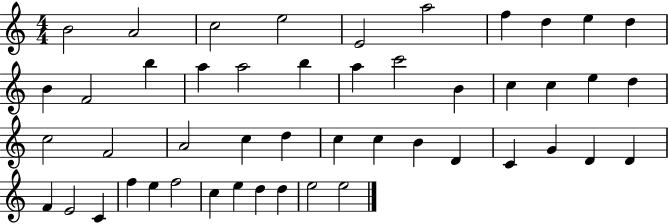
{
  \clef treble
  \numericTimeSignature
  \time 4/4
  \key c \major
  b'2 a'2 | c''2 e''2 | e'2 a''2 | f''4 d''4 e''4 d''4 | \break b'4 f'2 b''4 | a''4 a''2 b''4 | a''4 c'''2 b'4 | c''4 c''4 e''4 d''4 | \break c''2 f'2 | a'2 c''4 d''4 | c''4 c''4 b'4 d'4 | c'4 g'4 d'4 d'4 | \break f'4 e'2 c'4 | f''4 e''4 f''2 | c''4 e''4 d''4 d''4 | e''2 e''2 | \break \bar "|."
}